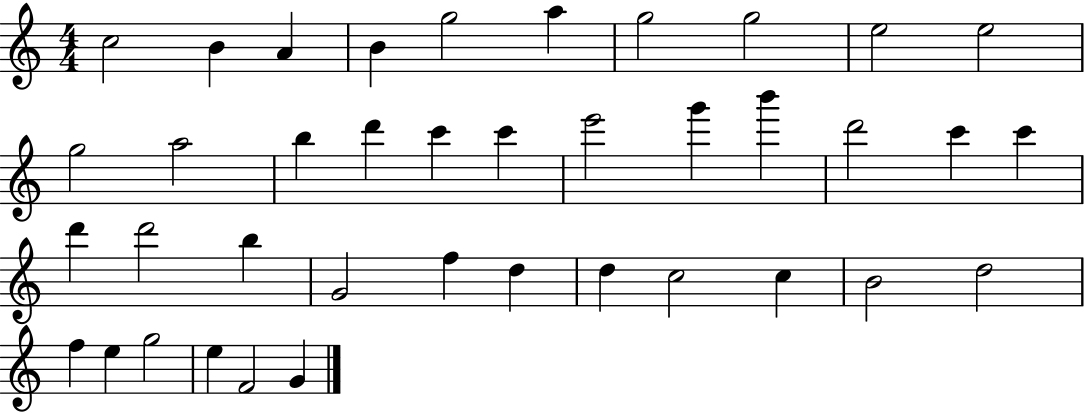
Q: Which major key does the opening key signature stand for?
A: C major